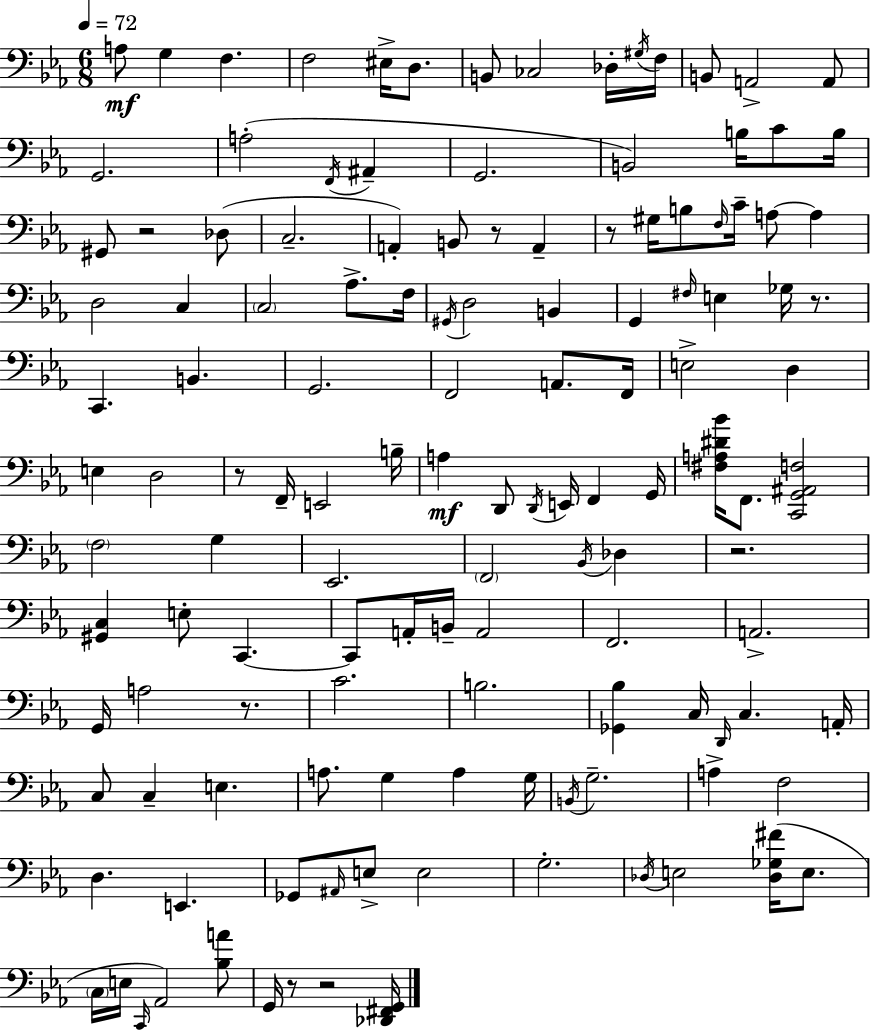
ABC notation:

X:1
T:
M:6/8
L:1/8
Q:1/4=72
K:Eb clef=bass
!mf!=A, G,2 F,3 | F,4 !accent!^E,/2 D,3/2 | =B,, _C,4 ._D,/2 {/^G,/2} F,/2 | =B,, !accent!=A,,4 =A,, |
G,,6 | (.=A,4 {/F,,/2} !tenuto!^A,,2 | G,,6 | =B,,4) =B,/2 C =B,/2 |
^G,, z4 (_D, | !tenuto!C,6 | .=A,,2) =B,, z !tenuto!=A,,2 | z ^G,/2 =B, {F,/2} !tenuto!C/2 =A,- =A,2 |
D,4 C,2 | C,4 !accent!A,3/2 F,/2 | {/^G,,/2} D,4 =B,,2 | G,,2 {^F,/2} =E,2 _G,/2 z3/2 |
C,,3 =B,,3 | G,,6 | F,,4 =A,,3/2 F,,/2 | !accent!=E,4 D,2 |
=E,2 D,4 | z !tenuto!F,,/2 =E,,4 !tenuto!=B,/2 | !mf!=A,2 D,, {/D,,/2} =E,,/2 F,,2 G,,/2 | [^F,=A,^DB]/2 =F,,3/2 [C,,G,,^A,,=F,]4 |
F,4 G,2 | E,,6 | F,,4 {/B,,/2} _D,2 | z6 |
[^G,,C,]2 .=E, C,,3- | C,, .=A,,/2 !tenuto!=B,,/2 =A,,4 | F,,6 | !accent!=A,,6 |
G,,/2 =A,4 z3/2 | C6 | =B,6 | [_G,,B,]2 C,/2 {D,,/2} C,3 .=A,,/2 |
C, !tenuto!C,2 =E,3 | =A,3/2 G,2 =A,2 G,/2 | {/=B,,/2} !tenuto!G,6 | !accent!=A,2 F,4 |
D,3 =E,,3 | _G,, {^A,,/2} !accent!=E, =E,4 | .G,6 | {/_D,/2} =E,4 ([_D,_G,^F]/2 =E,3/2 |
C,/2 =E,/2 {C,,/2} A,,4) [B,=A] | G,,/2 z z4 [_D,,^F,,G,,]/2 |]